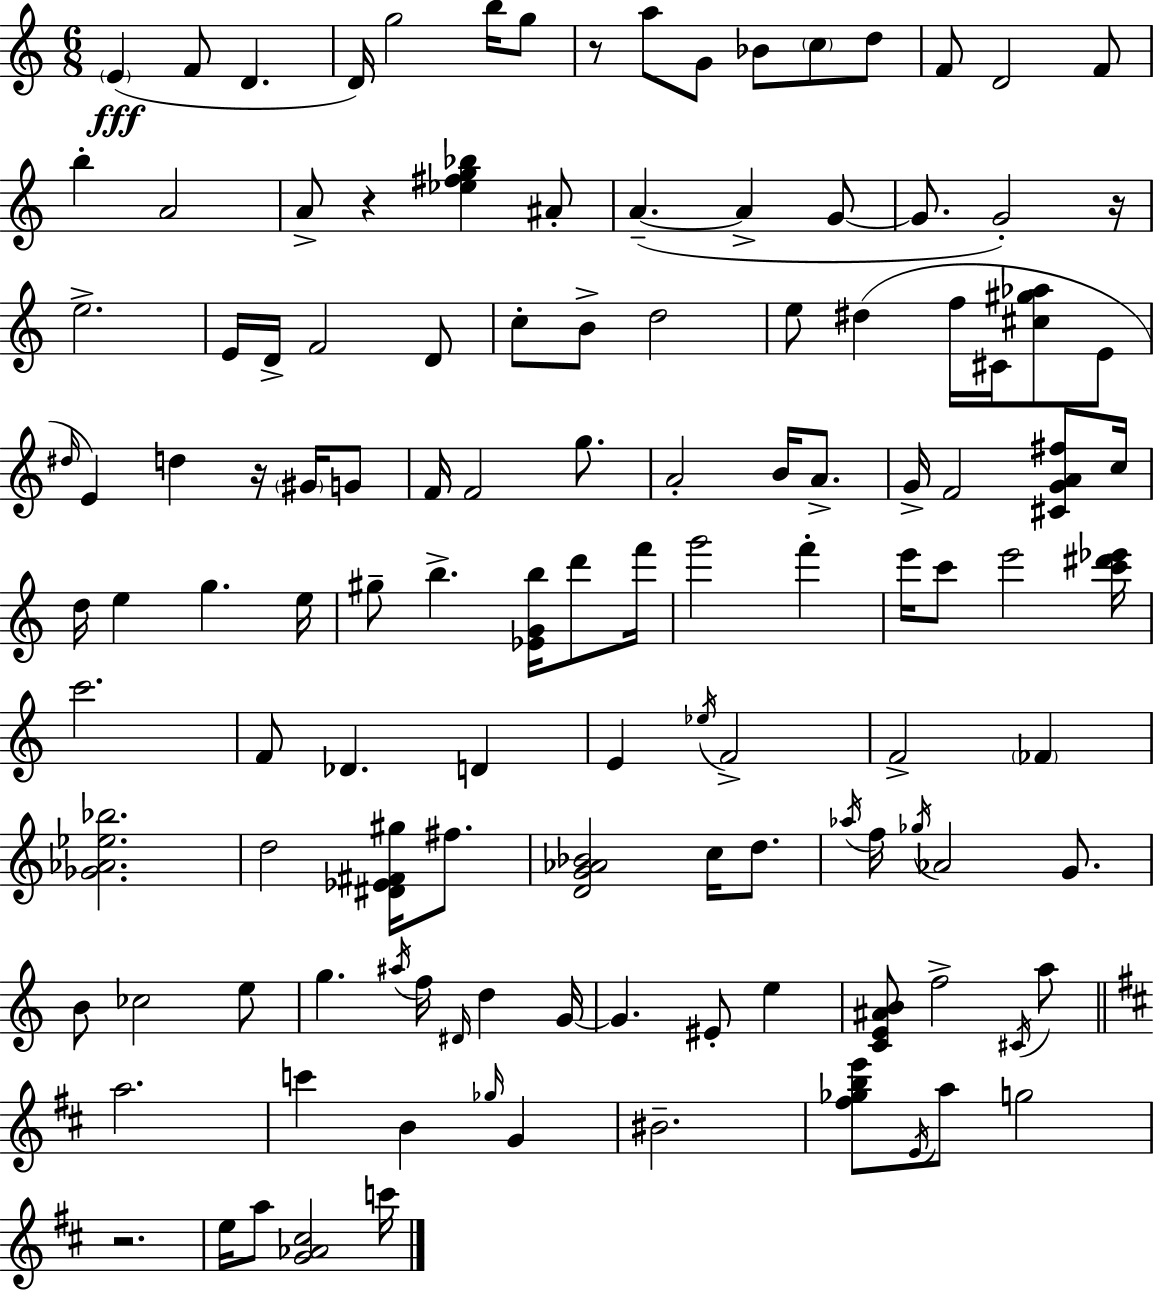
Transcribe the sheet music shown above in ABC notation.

X:1
T:
M:6/8
L:1/8
K:Am
(!fff!E2 F D3 | D/2) g4 b/2 g | z a G _B c d | F D4 F |
.b2 A4 | !accent!A z2 [_e^fg_b]2 .^A | (!tenuto!A3- !accent!A2 G- | G3/2 .G4) z/2 |
!accent!e6 | E/2 !accent!D/2 F4 D | .c !accent!B d4 | e (^d2 f/2 ^C/2 [^c^g_a] E |
{^d/2} E2) =d2 z/2 ^G/2 =G | F/2 F4 g3/2 | .A4 B/2 !accent!A3/2 | !accent!G/2 F4 [^CGA^f] =c/2 |
d/2 e2 g3 e/2 | !tenuto!^g !accent!b3 [_E=Gb]/2 d' f'/2 | g'4 .f'2 | e'/2 c' e'4 [c'^d'_e']/2 |
c'6 | F _D3 =D2 | E2 {/_e/2} !accent!F4 | !accent!F4 _F2 |
[_G_A_e_b]6 | d4 [^D_E^F^g]/2 ^f3/2 | [DG_A_B]4 c/2 d3/2 | {/_a/2} f/2 {/_g/2} _A4 =G3/2 |
B _c4 e | g3 {/^a/2} f/2 {^D/2} =d2 G/2- | G3 .^E =e2 | [CE^AB] !accent!f4 {/^C/2} =a ||
K:D
a6 | =c'2 B2 {_g/2} =G2 | !tenuto!^B6 | [f_gbe'] {/E/2} a =g4 |
z6 | e/2 a [G_Ac]4 =c'/2 |]